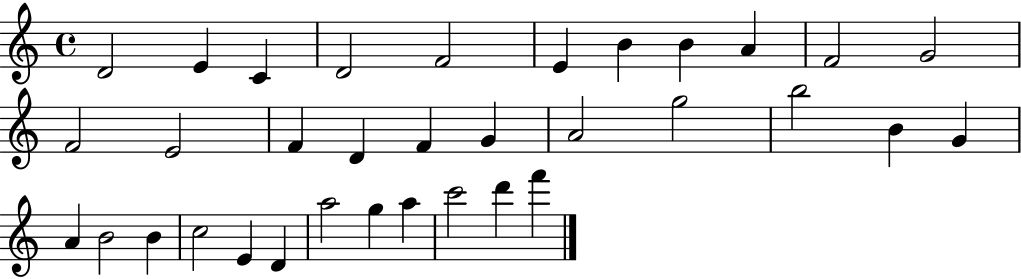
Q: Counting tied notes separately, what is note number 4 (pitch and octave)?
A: D4